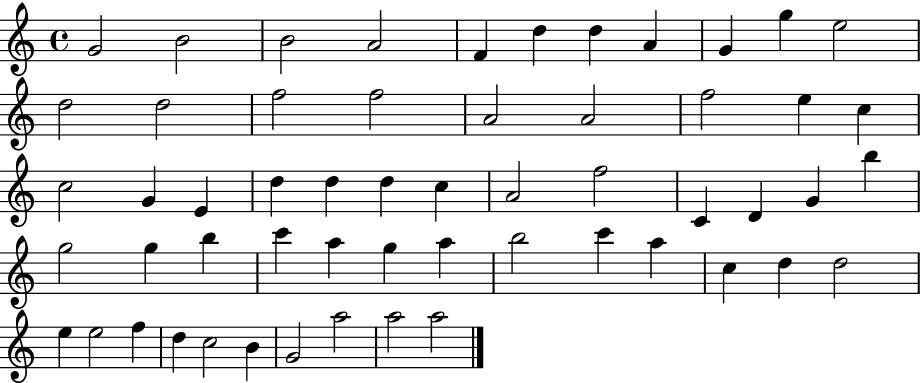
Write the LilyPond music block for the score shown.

{
  \clef treble
  \time 4/4
  \defaultTimeSignature
  \key c \major
  g'2 b'2 | b'2 a'2 | f'4 d''4 d''4 a'4 | g'4 g''4 e''2 | \break d''2 d''2 | f''2 f''2 | a'2 a'2 | f''2 e''4 c''4 | \break c''2 g'4 e'4 | d''4 d''4 d''4 c''4 | a'2 f''2 | c'4 d'4 g'4 b''4 | \break g''2 g''4 b''4 | c'''4 a''4 g''4 a''4 | b''2 c'''4 a''4 | c''4 d''4 d''2 | \break e''4 e''2 f''4 | d''4 c''2 b'4 | g'2 a''2 | a''2 a''2 | \break \bar "|."
}